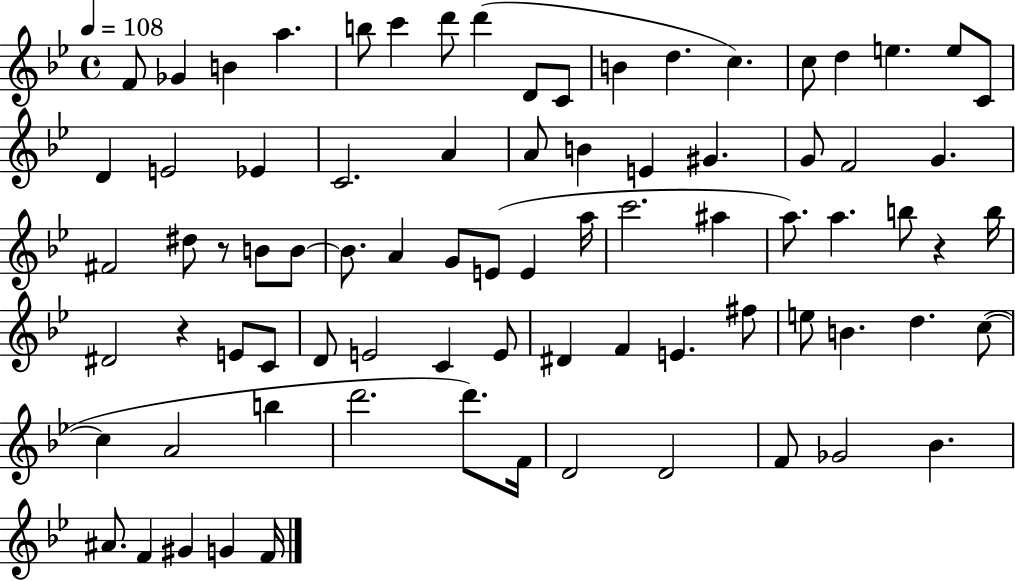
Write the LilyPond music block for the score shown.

{
  \clef treble
  \time 4/4
  \defaultTimeSignature
  \key bes \major
  \tempo 4 = 108
  f'8 ges'4 b'4 a''4. | b''8 c'''4 d'''8 d'''4( d'8 c'8 | b'4 d''4. c''4.) | c''8 d''4 e''4. e''8 c'8 | \break d'4 e'2 ees'4 | c'2. a'4 | a'8 b'4 e'4 gis'4. | g'8 f'2 g'4. | \break fis'2 dis''8 r8 b'8 b'8~ | b'8. a'4 g'8 e'8( e'4 a''16 | c'''2. ais''4 | a''8.) a''4. b''8 r4 b''16 | \break dis'2 r4 e'8 c'8 | d'8 e'2 c'4 e'8 | dis'4 f'4 e'4. fis''8 | e''8 b'4. d''4. c''8~( | \break c''4 a'2 b''4 | d'''2. d'''8.) f'16 | d'2 d'2 | f'8 ges'2 bes'4. | \break ais'8. f'4 gis'4 g'4 f'16 | \bar "|."
}